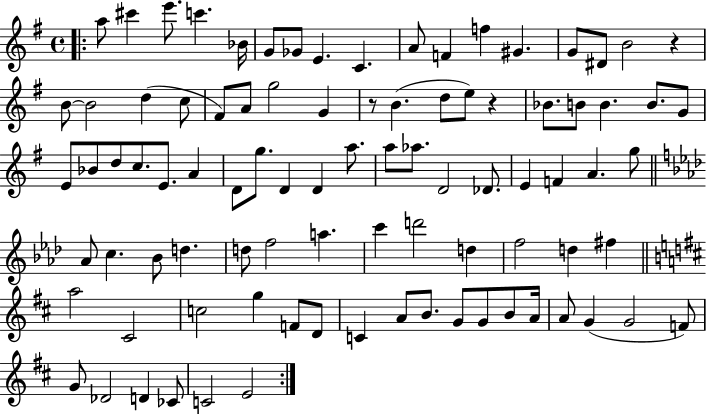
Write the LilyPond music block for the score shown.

{
  \clef treble
  \time 4/4
  \defaultTimeSignature
  \key g \major
  \repeat volta 2 { \bar ".|:" a''8 cis'''4 e'''8. c'''4. bes'16 | g'8 ges'8 e'4. c'4. | a'8 f'4 f''4 gis'4. | g'8 dis'8 b'2 r4 | \break b'8~ b'2 d''4( c''8 | fis'8) a'8 g''2 g'4 | r8 b'4.( d''8 e''8) r4 | bes'8. b'8 b'4. b'8. g'8 | \break e'8 bes'8 d''8 c''8. e'8. a'4 | d'8 g''8. d'4 d'4 a''8. | a''8 aes''8. d'2 des'8. | e'4 f'4 a'4. g''8 | \break \bar "||" \break \key aes \major aes'8 c''4. bes'8 d''4. | d''8 f''2 a''4. | c'''4 d'''2 d''4 | f''2 d''4 fis''4 | \break \bar "||" \break \key d \major a''2 cis'2 | c''2 g''4 f'8 d'8 | c'4 a'8 b'8. g'8 g'8 b'8 a'16 | a'8 g'4( g'2 f'8) | \break g'8 des'2 d'4 ces'8 | c'2 e'2 | }
}